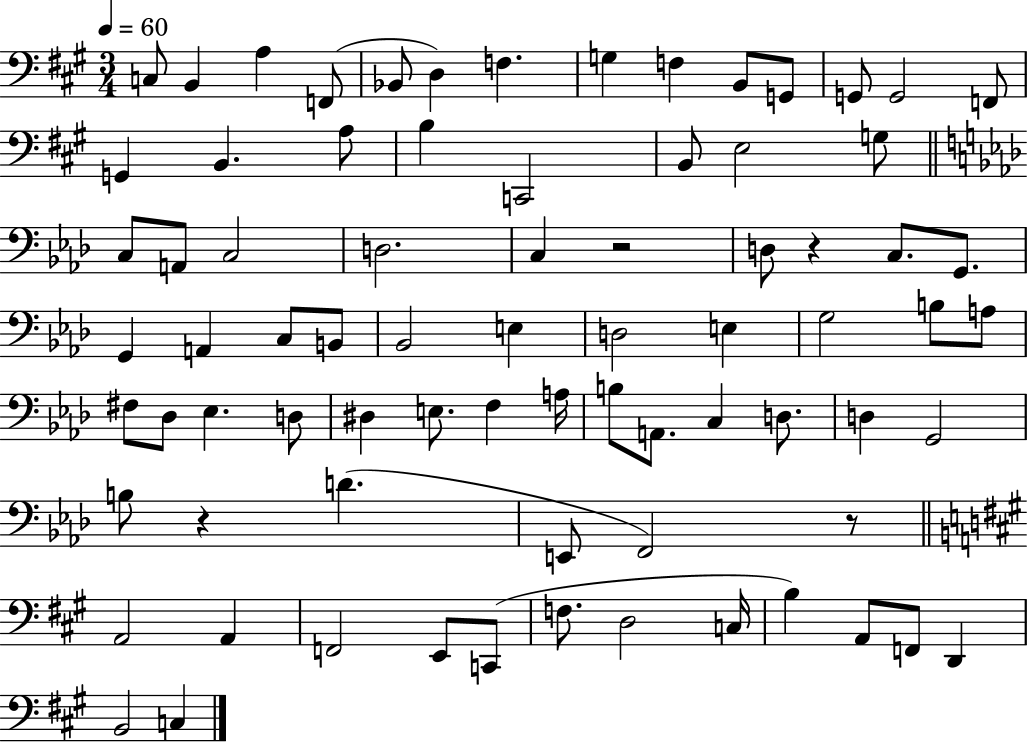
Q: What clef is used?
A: bass